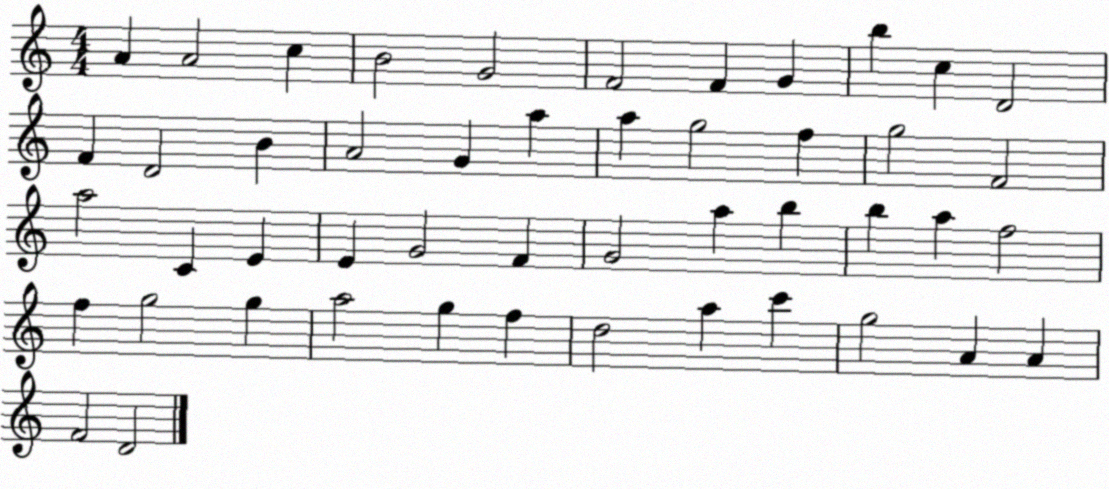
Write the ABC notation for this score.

X:1
T:
M:4/4
L:1/8
K:C
A2 A4 c2 | B4 G4 | F4 F2 G2 | b2 c2 D4 |
F2 D4 B2 | A4 G2 a2 | a2 g4 f2 | g4 F4 |
a4 C2 E2 | E2 G4 F2 | G4 a2 b2 | b2 a2 f4 |
f2 g4 g2 | a4 g2 f2 | d4 a2 c'2 | g4 A2 A2 |
F4 D4 |]